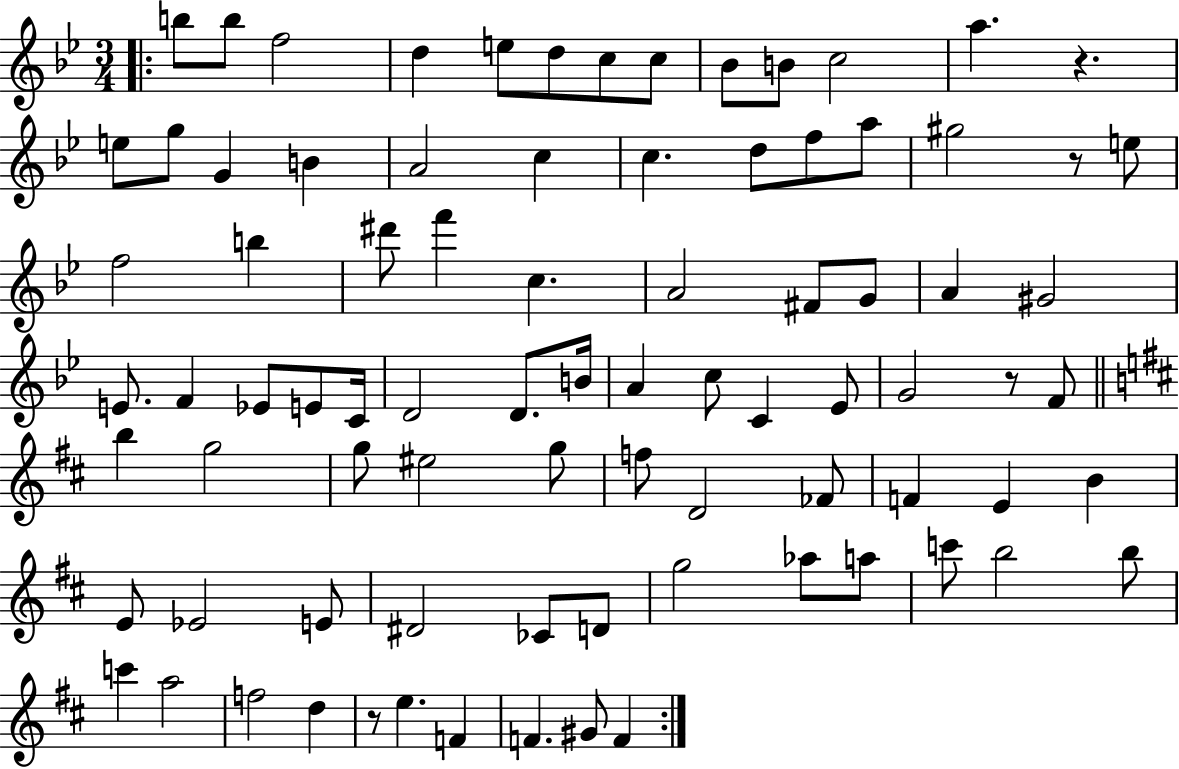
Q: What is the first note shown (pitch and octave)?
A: B5